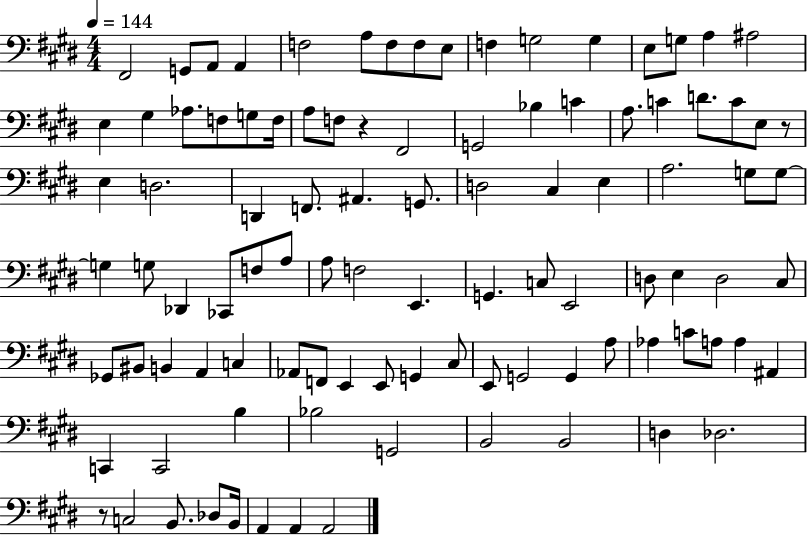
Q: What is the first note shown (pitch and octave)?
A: F#2